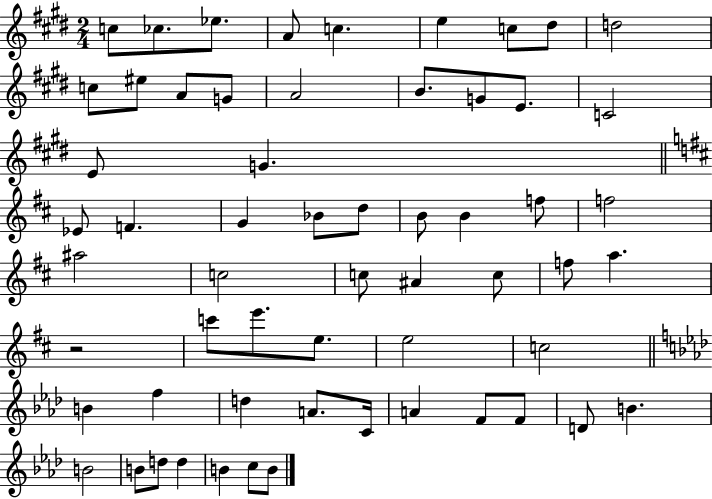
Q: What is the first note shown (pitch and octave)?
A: C5